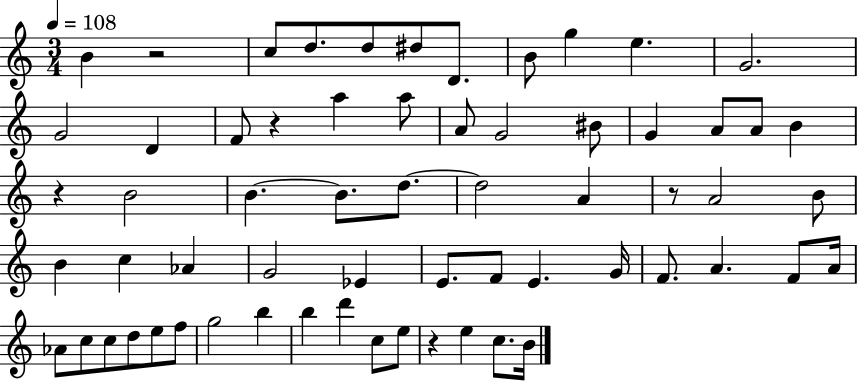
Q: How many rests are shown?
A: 5